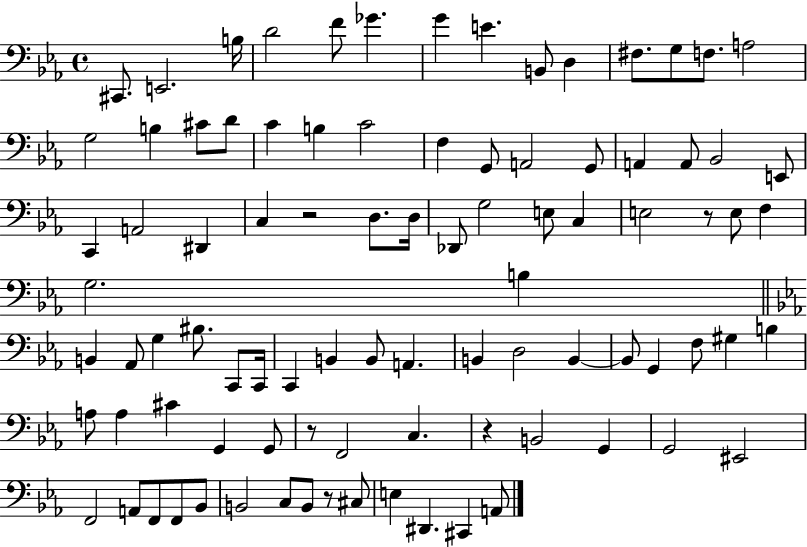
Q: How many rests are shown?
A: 5